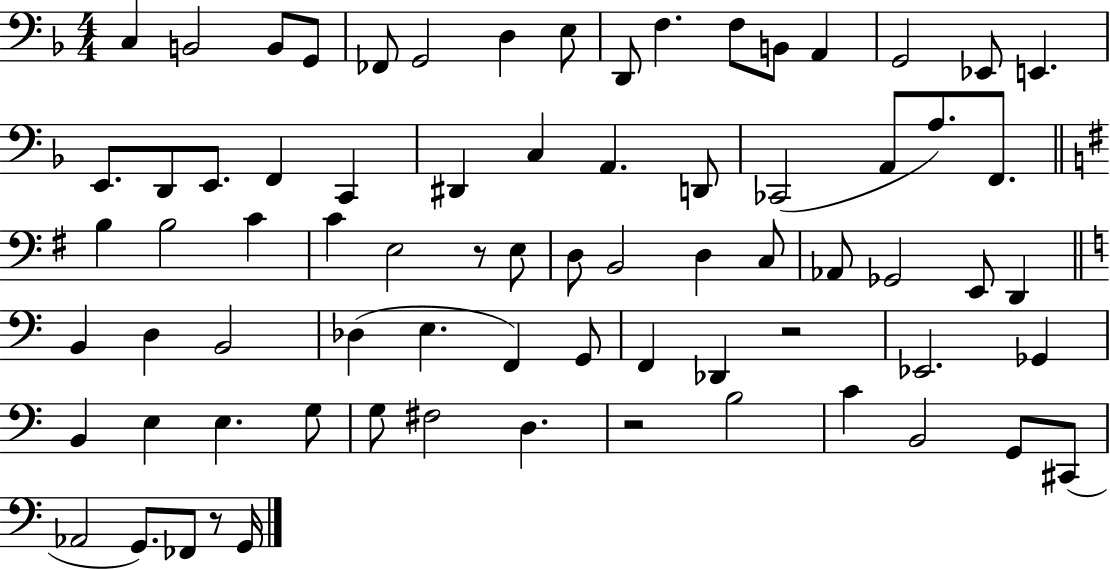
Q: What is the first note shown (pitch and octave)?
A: C3